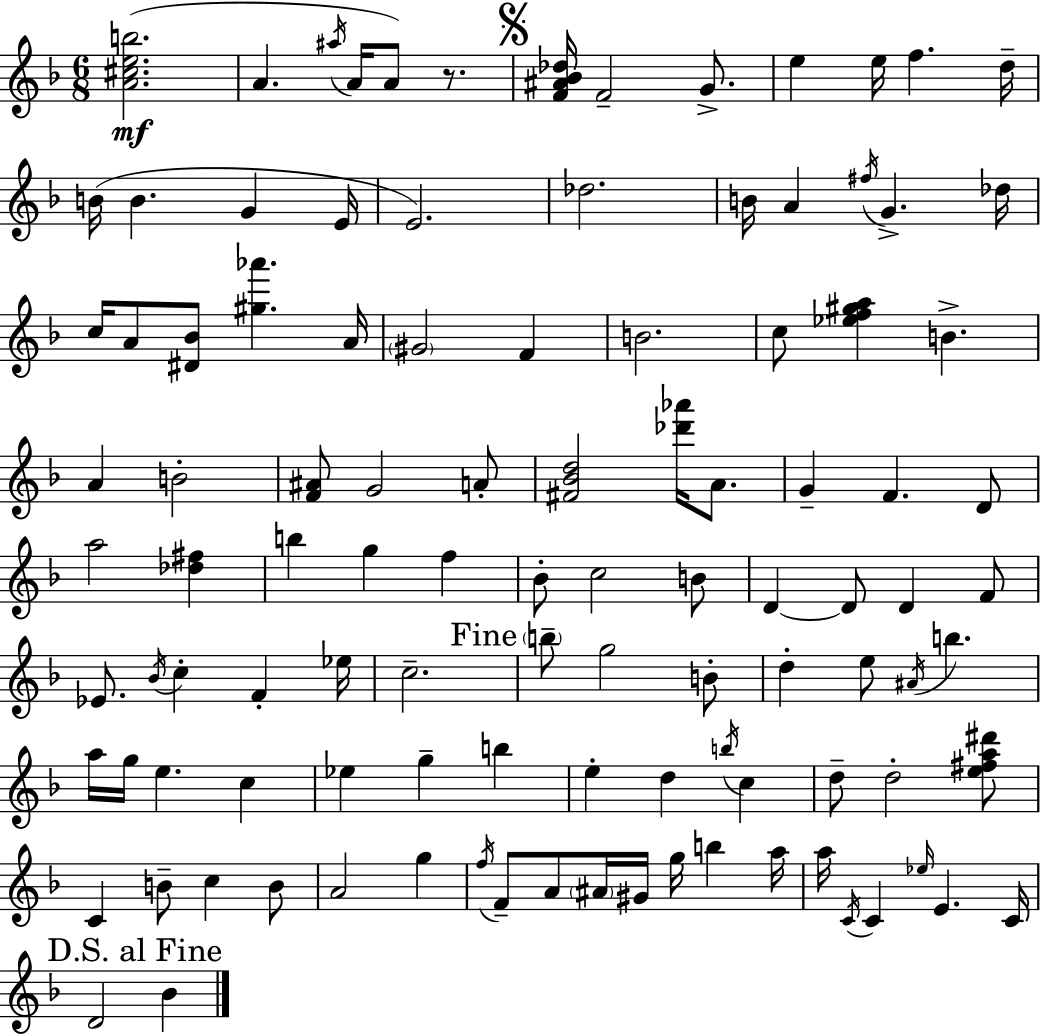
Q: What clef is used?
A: treble